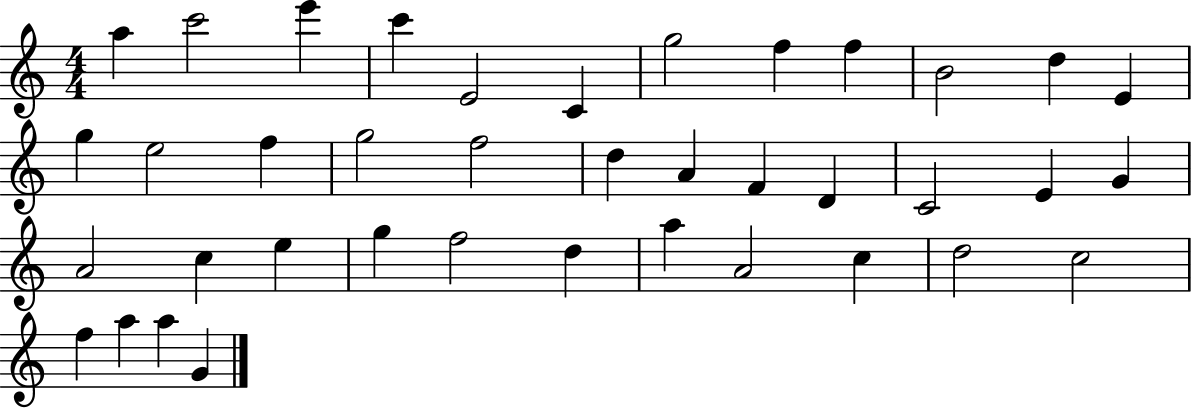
{
  \clef treble
  \numericTimeSignature
  \time 4/4
  \key c \major
  a''4 c'''2 e'''4 | c'''4 e'2 c'4 | g''2 f''4 f''4 | b'2 d''4 e'4 | \break g''4 e''2 f''4 | g''2 f''2 | d''4 a'4 f'4 d'4 | c'2 e'4 g'4 | \break a'2 c''4 e''4 | g''4 f''2 d''4 | a''4 a'2 c''4 | d''2 c''2 | \break f''4 a''4 a''4 g'4 | \bar "|."
}